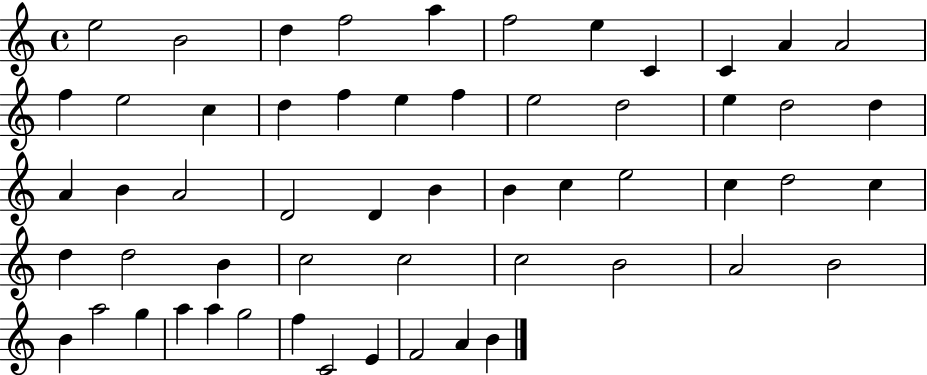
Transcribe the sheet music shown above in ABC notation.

X:1
T:
M:C
L:1/8
K:C
e4 B4 | d2 f4 a2 | f4 e2 C2 | C2 A2 A4 |
f2 e4 c2 | d2 f2 e2 f2 | e4 d4 | e2 d4 d2 |
A2 B2 A4 | D4 D2 B2 | B2 c2 e4 | c2 d4 c2 |
d2 d4 B2 | c4 c4 | c4 B4 | A4 B4 |
B2 a4 g2 | a2 a2 g4 | f2 C4 E2 | F4 A2 B2 |]